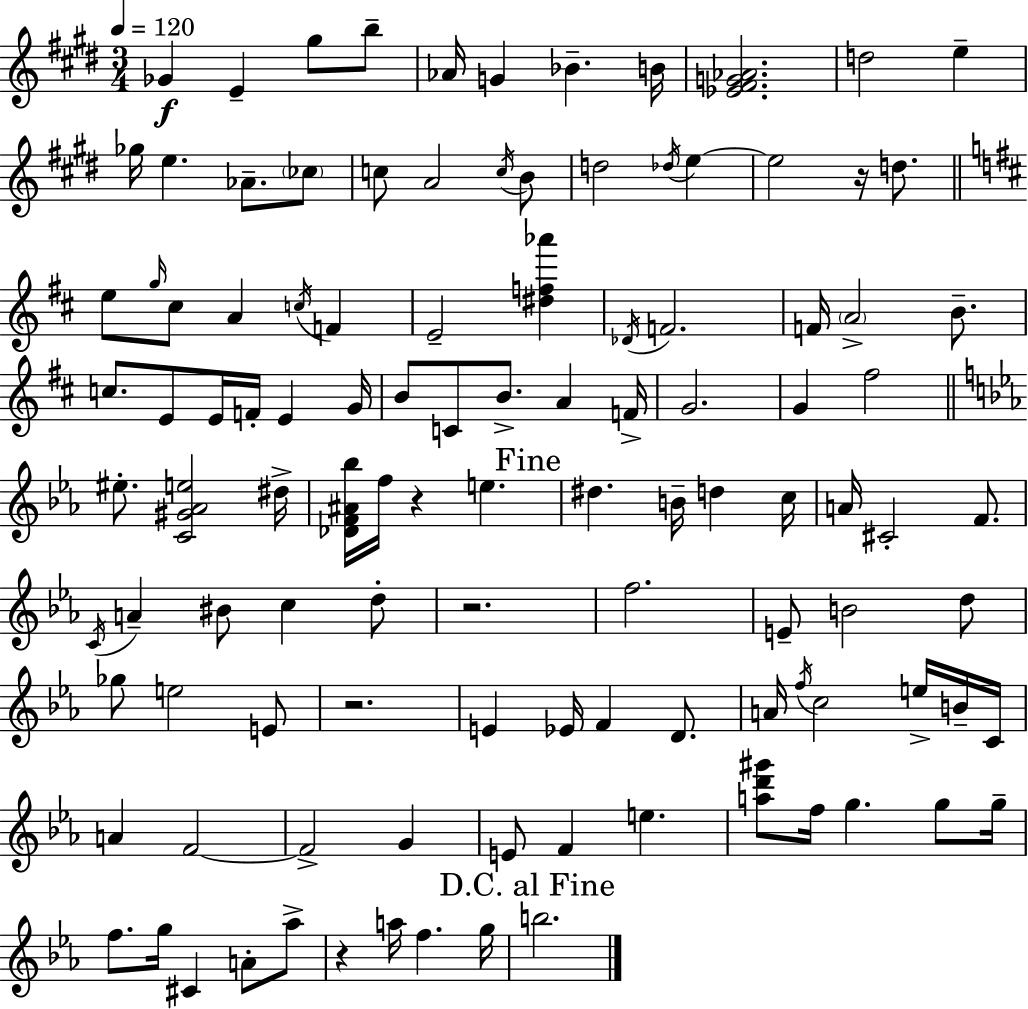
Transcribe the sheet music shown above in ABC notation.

X:1
T:
M:3/4
L:1/8
Q:1/4=120
K:E
!f!_G2 !tenuto!E2 ^g !tenuto!b | _A/2 =G2 !tenuto!_B3 =B/2 | [_EF=G_A]6 | =d4 !tenuto!e2 |
_g/2 e3 !tenuto!_A3/2 _c | =c A4 {/=c/2} B | =d4 {/_d/2} e2- | e4 z/2 =d3/2 ||
K:Bm
e {g/2} c A2 {/=c/2} =F2 | !tenuto!E4 [^d=f_a']2 | {/_D/2} =F6 | =F/2 !accent!A4 !tenuto!B3/2 |
=c3/2 E E/2 .=F/2 E2 G/2 | B =C !accent!B3/2 A2 !accent!=F/2 | G6 | G2 f4 ||
K:Eb
.^e3/2 [C^GA=e]4 !accent!^d/2 | [_DF^Ab]/2 f/2 z2 =e3 "^Fine"| ^d3 !tenuto!=B/2 =d2 c/2 | =A/2 .^C4 F3/2 |
{/C/2} !tenuto!=A2 ^B c2 .d | z6 | f6 | !tenuto!=E =B4 d |
_g =e4 =E | z6 | =E2 _E/2 F2 D3/2 | =A/2 {/f/2} c4 !accent!=e/2 !tenuto!=B/2 C/2 |
=A2 F4- | !accent!F4 G2 | =E F2 =e3 | [=ad'^g'] f/2 =g3 =g !tenuto!=g/2 |
f3/2 g/2 ^C2 .=A !accent!_a | z2 =a/2 f3 g/2 | =b6 "^D.C. al Fine"|]